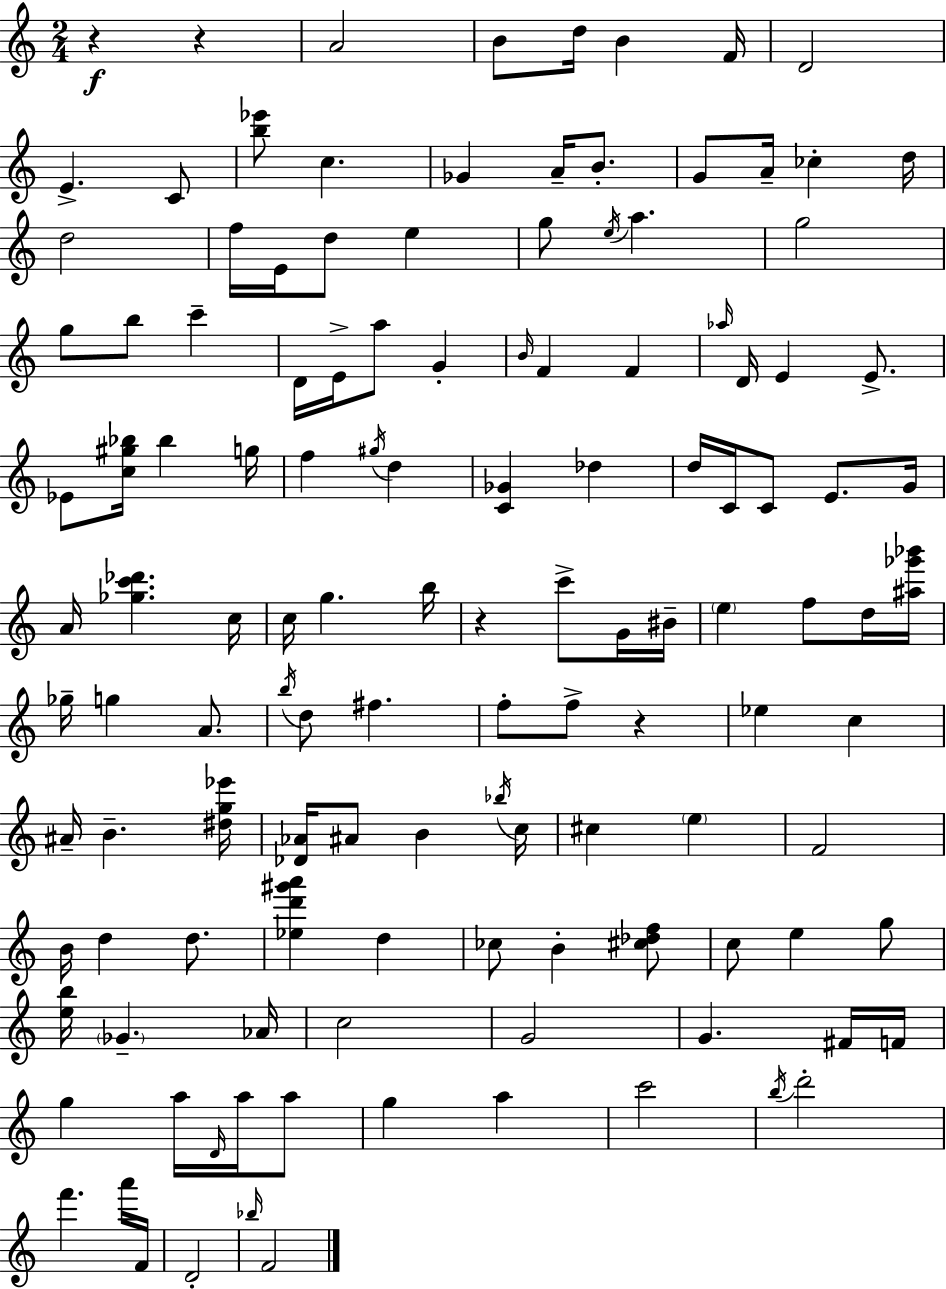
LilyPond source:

{
  \clef treble
  \numericTimeSignature
  \time 2/4
  \key c \major
  r4\f r4 | a'2 | b'8 d''16 b'4 f'16 | d'2 | \break e'4.-> c'8 | <b'' ees'''>8 c''4. | ges'4 a'16-- b'8.-. | g'8 a'16-- ces''4-. d''16 | \break d''2 | f''16 e'16 d''8 e''4 | g''8 \acciaccatura { e''16 } a''4. | g''2 | \break g''8 b''8 c'''4-- | d'16 e'16-> a''8 g'4-. | \grace { b'16 } f'4 f'4 | \grace { aes''16 } d'16 e'4 e'8.-> | \break ees'8 <c'' gis'' bes''>16 bes''4 g''16 | f''4 \acciaccatura { gis''16 } d''4 | <c' ges'>4 des''4 | d''16 c'16 c'8 e'8. g'16 | \break a'16 <ges'' c''' des'''>4. c''16 | c''16 g''4. b''16 | r4 c'''8-> g'16 bis'16-- | \parenthesize e''4 f''8 d''16 <ais'' ges''' bes'''>16 | \break ges''16-- g''4 a'8. | \acciaccatura { b''16 } d''8 fis''4. | f''8-. f''8-> r4 | ees''4 c''4 | \break ais'16-- b'4.-- <dis'' g'' ees'''>16 | <des' aes'>16 ais'8 b'4 \acciaccatura { bes''16 } c''16 | cis''4 \parenthesize e''4 | f'2 | \break b'16 d''4 d''8. | <ees'' d''' gis''' a'''>4 d''4 | ces''8 b'4-. <cis'' des'' f''>8 | c''8 e''4 g''8 | \break <e'' b''>16 \parenthesize ges'4.-- aes'16 | c''2 | g'2 | g'4. fis'16 f'16 | \break g''4 a''16 \grace { d'16 } a''16 a''8 | g''4 a''4 | c'''2 | \acciaccatura { b''16 } d'''2-. | \break f'''4. a'''16 f'16 | d'2-. | \grace { bes''16 } f'2 | \bar "|."
}